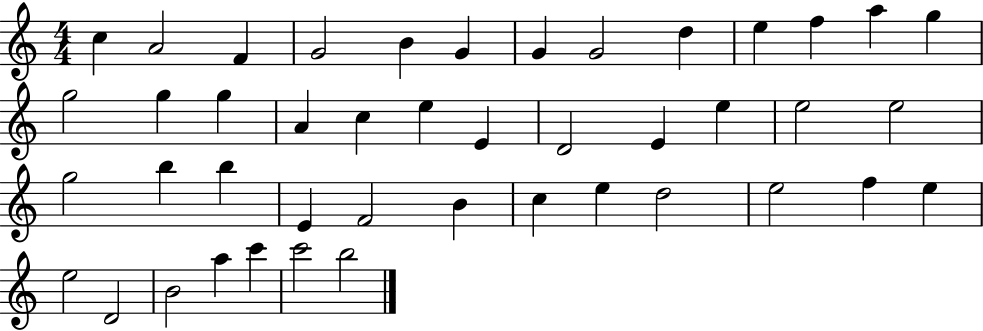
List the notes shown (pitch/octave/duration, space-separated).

C5/q A4/h F4/q G4/h B4/q G4/q G4/q G4/h D5/q E5/q F5/q A5/q G5/q G5/h G5/q G5/q A4/q C5/q E5/q E4/q D4/h E4/q E5/q E5/h E5/h G5/h B5/q B5/q E4/q F4/h B4/q C5/q E5/q D5/h E5/h F5/q E5/q E5/h D4/h B4/h A5/q C6/q C6/h B5/h